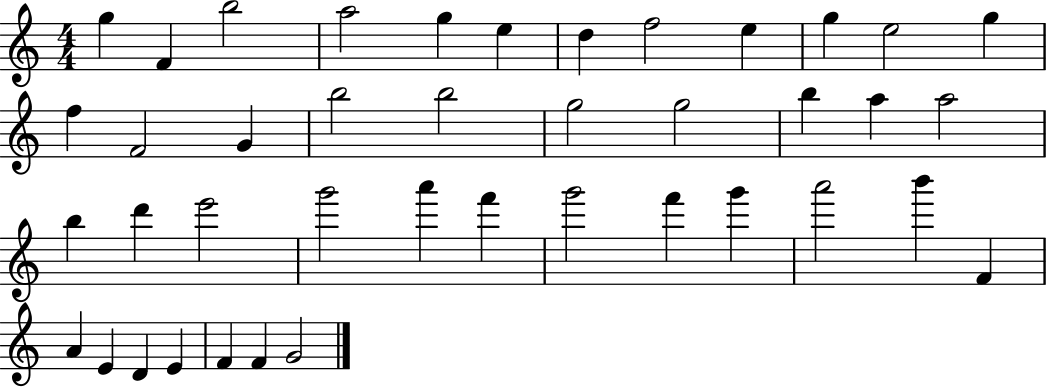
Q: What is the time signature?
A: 4/4